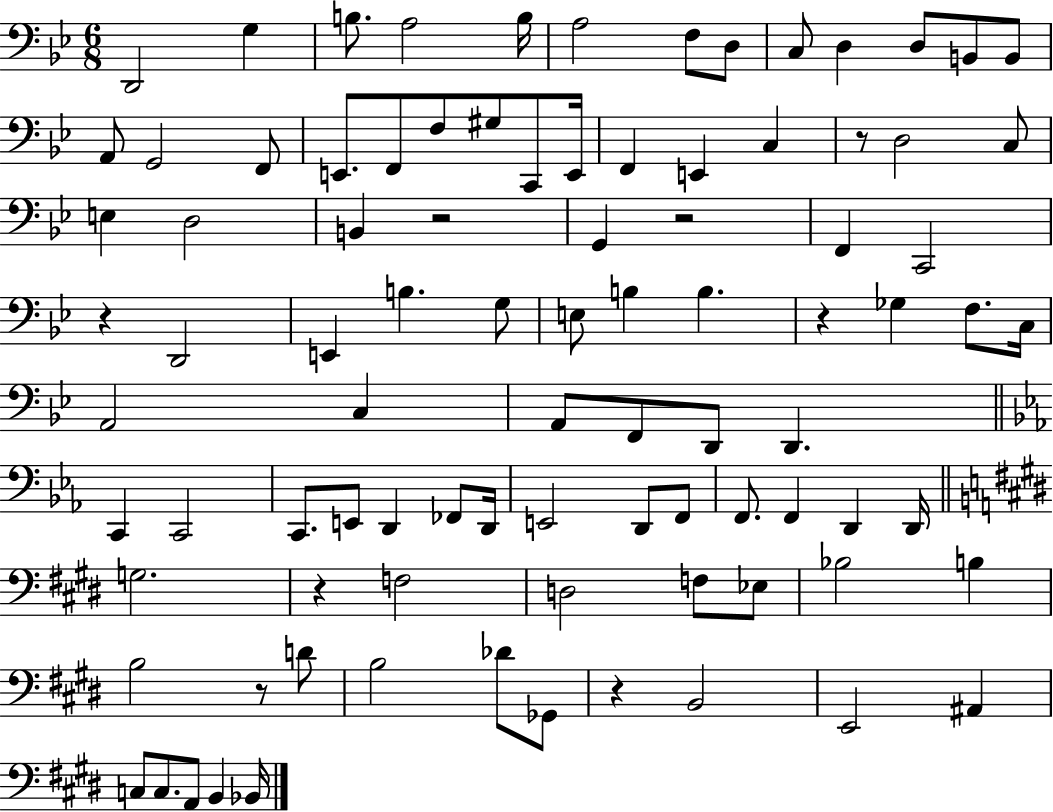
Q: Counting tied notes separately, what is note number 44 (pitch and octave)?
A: A2